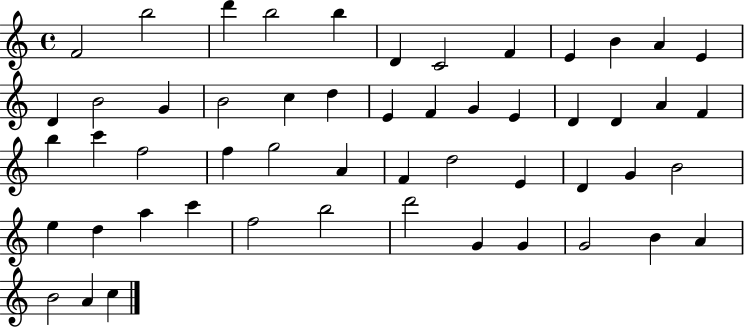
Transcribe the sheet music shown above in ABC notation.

X:1
T:
M:C
L:1/8
K:C
F4 b4 | d'2 b4 b2 | D2 C4 F2 | E2 B2 A2 E2 |
D2 B4 G2 | B4 c2 d2 | E2 F2 G2 E2 | D2 D2 A2 F2 |
b2 c'2 f4 | f2 g4 A2 | F2 d4 E2 | D2 G2 B4 |
e2 d2 a2 c'2 | f4 b4 | d'4 G2 G2 | G4 B2 A2 |
B4 A2 c2 |]